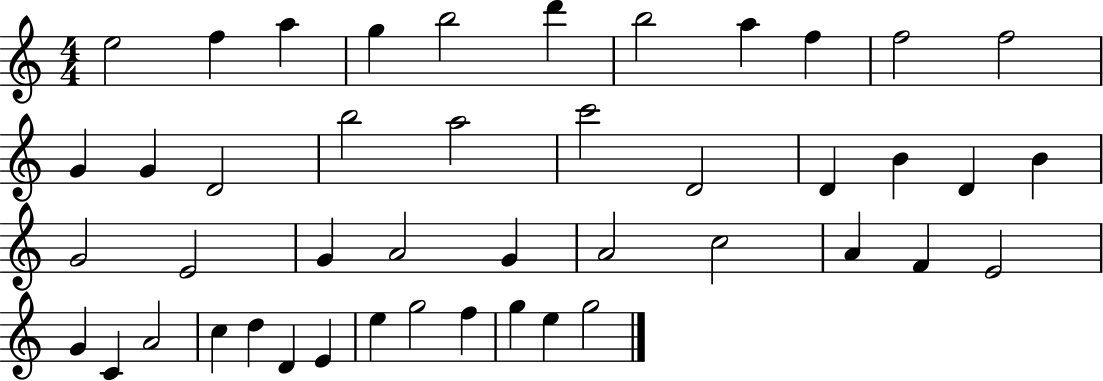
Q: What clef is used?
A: treble